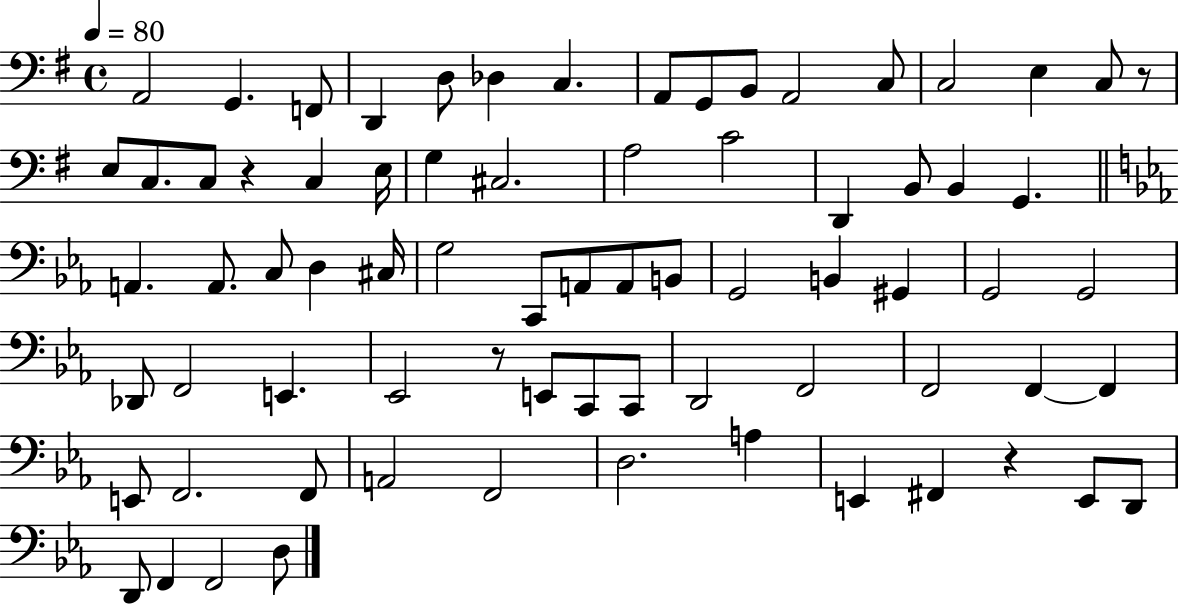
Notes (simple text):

A2/h G2/q. F2/e D2/q D3/e Db3/q C3/q. A2/e G2/e B2/e A2/h C3/e C3/h E3/q C3/e R/e E3/e C3/e. C3/e R/q C3/q E3/s G3/q C#3/h. A3/h C4/h D2/q B2/e B2/q G2/q. A2/q. A2/e. C3/e D3/q C#3/s G3/h C2/e A2/e A2/e B2/e G2/h B2/q G#2/q G2/h G2/h Db2/e F2/h E2/q. Eb2/h R/e E2/e C2/e C2/e D2/h F2/h F2/h F2/q F2/q E2/e F2/h. F2/e A2/h F2/h D3/h. A3/q E2/q F#2/q R/q E2/e D2/e D2/e F2/q F2/h D3/e